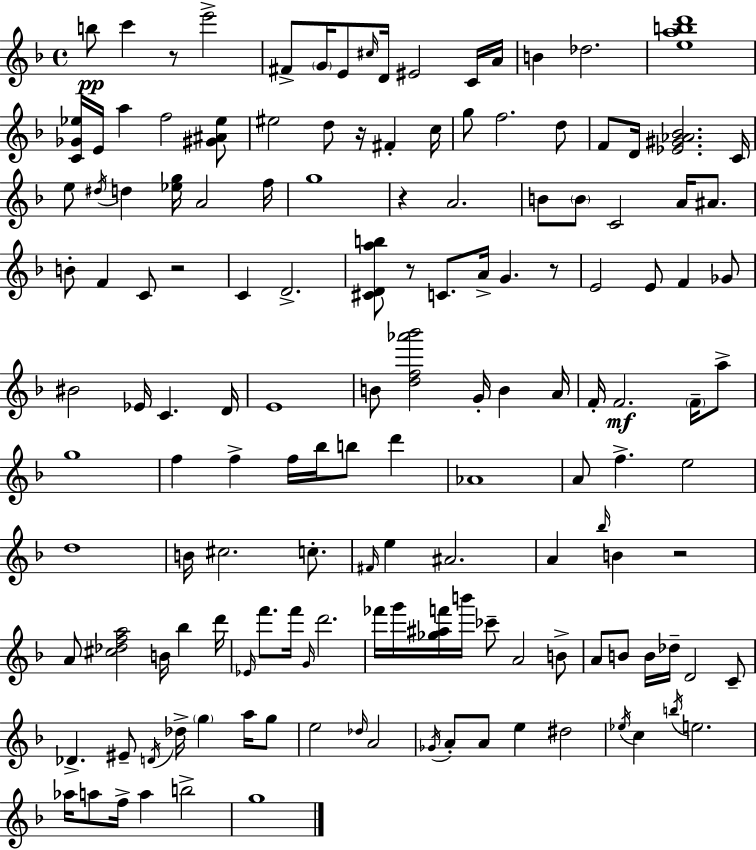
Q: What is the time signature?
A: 4/4